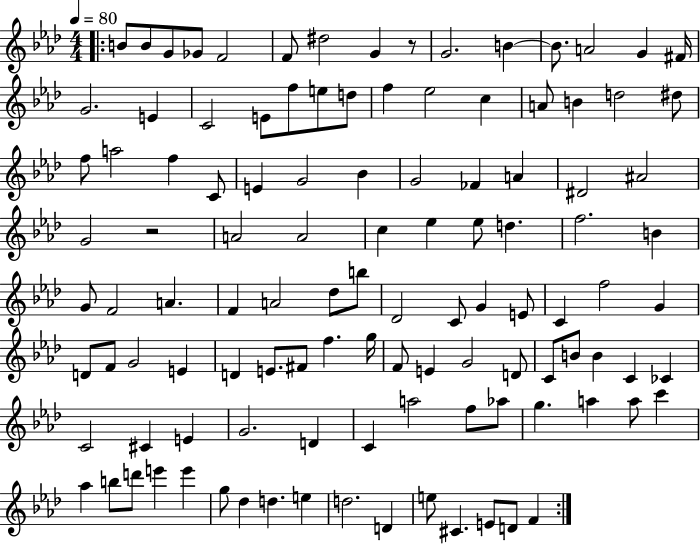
B4/e B4/e G4/e Gb4/e F4/h F4/e D#5/h G4/q R/e G4/h. B4/q B4/e. A4/h G4/q F#4/s G4/h. E4/q C4/h E4/e F5/e E5/e D5/e F5/q Eb5/h C5/q A4/e B4/q D5/h D#5/e F5/e A5/h F5/q C4/e E4/q G4/h Bb4/q G4/h Fb4/q A4/q D#4/h A#4/h G4/h R/h A4/h A4/h C5/q Eb5/q Eb5/e D5/q. F5/h. B4/q G4/e F4/h A4/q. F4/q A4/h Db5/e B5/e Db4/h C4/e G4/q E4/e C4/q F5/h G4/q D4/e F4/e G4/h E4/q D4/q E4/e. F#4/e F5/q. G5/s F4/e E4/q G4/h D4/e C4/e B4/e B4/q C4/q Cb4/q C4/h C#4/q E4/q G4/h. D4/q C4/q A5/h F5/e Ab5/e G5/q. A5/q A5/e C6/q Ab5/q B5/e D6/e E6/q E6/q G5/e Db5/q D5/q. E5/q D5/h. D4/q E5/e C#4/q. E4/e D4/e F4/q